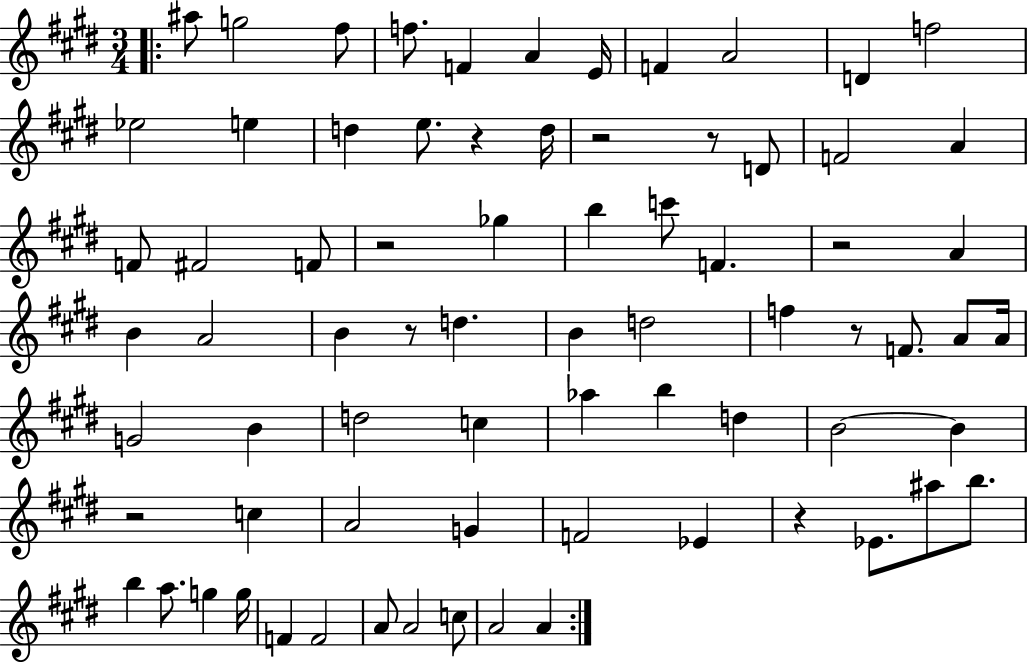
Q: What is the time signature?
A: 3/4